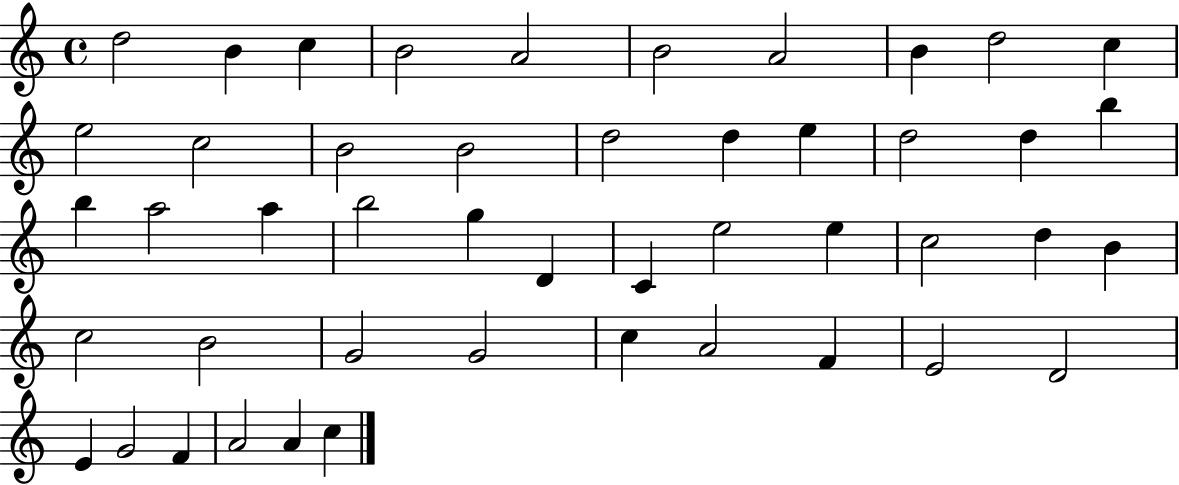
{
  \clef treble
  \time 4/4
  \defaultTimeSignature
  \key c \major
  d''2 b'4 c''4 | b'2 a'2 | b'2 a'2 | b'4 d''2 c''4 | \break e''2 c''2 | b'2 b'2 | d''2 d''4 e''4 | d''2 d''4 b''4 | \break b''4 a''2 a''4 | b''2 g''4 d'4 | c'4 e''2 e''4 | c''2 d''4 b'4 | \break c''2 b'2 | g'2 g'2 | c''4 a'2 f'4 | e'2 d'2 | \break e'4 g'2 f'4 | a'2 a'4 c''4 | \bar "|."
}